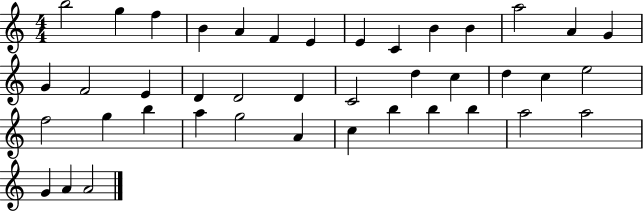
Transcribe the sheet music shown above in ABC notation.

X:1
T:
M:4/4
L:1/8
K:C
b4 g2 f2 | B2 A2 F2 E2 | E2 C2 B2 B2 | a4 A2 G2 |
G2 F4 E2 | D2 D4 D2 | C4 d2 c2 | d2 c2 e4 |
f4 g2 b2 | a2 g4 A2 | c2 b2 b2 b2 | a4 a4 |
G2 A2 A4 |]